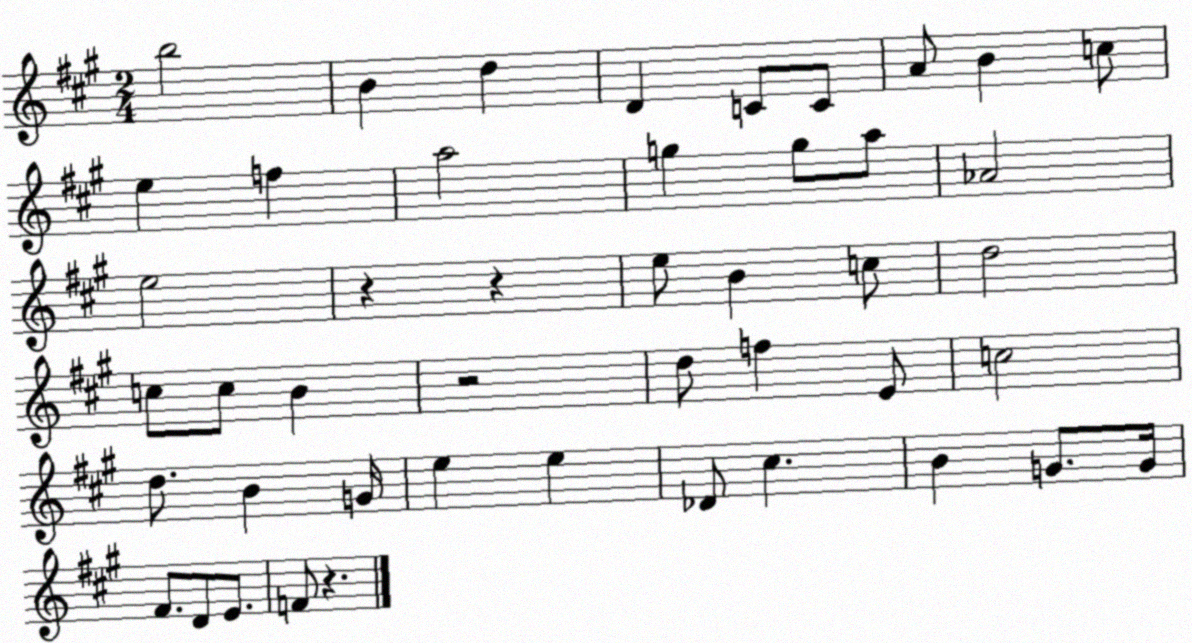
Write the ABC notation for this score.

X:1
T:
M:2/4
L:1/8
K:A
b4 | B2 d2 | D2 =C =C | A B2 =c |
e2 =f2 | a4 | =g2 =g a | _A4 |
e4 | z2 z2 | e B2 =c | d4 |
=c =c B2 | z4 | d =f2 E | =c4 |
d3/2 B2 =G/2 | e2 e2 | _D c3 | B2 =G3/2 =G/2 |
F3/2 D E3/2 | =F z3 |]